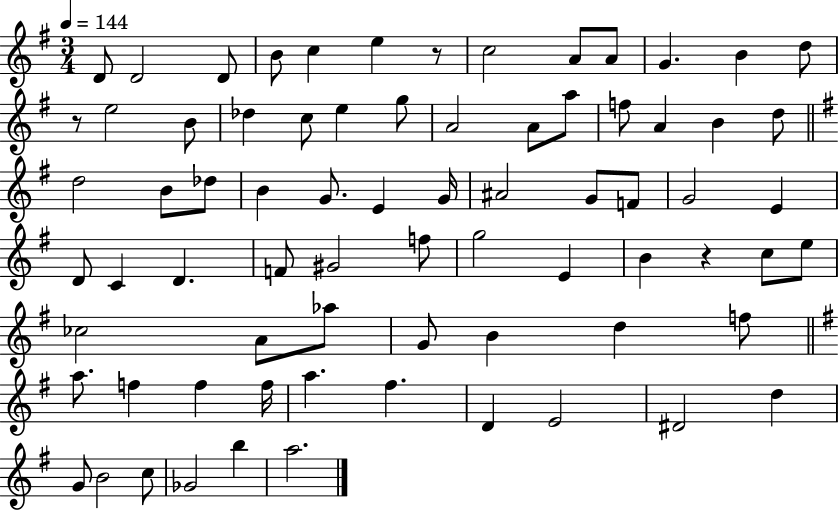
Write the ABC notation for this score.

X:1
T:
M:3/4
L:1/8
Q:1/4=144
K:G
D D4 D | B c2 e2 z | c4 A A | G3 B2 d |
z e4 B | _d2 c e2 g | A4 A a | =f A2 B2 d ||
K:G
d4 B _d | B2 G3/2 E2 G/2 | ^A4 G =F | G4 E2 |
D C2 D3 | =F ^G4 =f | g4 E2 | B2 z2 c e |
_c4 A _a | G B2 d2 =f ||
K:G
a3/2 =f2 =f2 =f/2 | a3 f3 | D2 E4 | ^D4 =d2 |
G B4 c | _G4 b2 | a6 |]